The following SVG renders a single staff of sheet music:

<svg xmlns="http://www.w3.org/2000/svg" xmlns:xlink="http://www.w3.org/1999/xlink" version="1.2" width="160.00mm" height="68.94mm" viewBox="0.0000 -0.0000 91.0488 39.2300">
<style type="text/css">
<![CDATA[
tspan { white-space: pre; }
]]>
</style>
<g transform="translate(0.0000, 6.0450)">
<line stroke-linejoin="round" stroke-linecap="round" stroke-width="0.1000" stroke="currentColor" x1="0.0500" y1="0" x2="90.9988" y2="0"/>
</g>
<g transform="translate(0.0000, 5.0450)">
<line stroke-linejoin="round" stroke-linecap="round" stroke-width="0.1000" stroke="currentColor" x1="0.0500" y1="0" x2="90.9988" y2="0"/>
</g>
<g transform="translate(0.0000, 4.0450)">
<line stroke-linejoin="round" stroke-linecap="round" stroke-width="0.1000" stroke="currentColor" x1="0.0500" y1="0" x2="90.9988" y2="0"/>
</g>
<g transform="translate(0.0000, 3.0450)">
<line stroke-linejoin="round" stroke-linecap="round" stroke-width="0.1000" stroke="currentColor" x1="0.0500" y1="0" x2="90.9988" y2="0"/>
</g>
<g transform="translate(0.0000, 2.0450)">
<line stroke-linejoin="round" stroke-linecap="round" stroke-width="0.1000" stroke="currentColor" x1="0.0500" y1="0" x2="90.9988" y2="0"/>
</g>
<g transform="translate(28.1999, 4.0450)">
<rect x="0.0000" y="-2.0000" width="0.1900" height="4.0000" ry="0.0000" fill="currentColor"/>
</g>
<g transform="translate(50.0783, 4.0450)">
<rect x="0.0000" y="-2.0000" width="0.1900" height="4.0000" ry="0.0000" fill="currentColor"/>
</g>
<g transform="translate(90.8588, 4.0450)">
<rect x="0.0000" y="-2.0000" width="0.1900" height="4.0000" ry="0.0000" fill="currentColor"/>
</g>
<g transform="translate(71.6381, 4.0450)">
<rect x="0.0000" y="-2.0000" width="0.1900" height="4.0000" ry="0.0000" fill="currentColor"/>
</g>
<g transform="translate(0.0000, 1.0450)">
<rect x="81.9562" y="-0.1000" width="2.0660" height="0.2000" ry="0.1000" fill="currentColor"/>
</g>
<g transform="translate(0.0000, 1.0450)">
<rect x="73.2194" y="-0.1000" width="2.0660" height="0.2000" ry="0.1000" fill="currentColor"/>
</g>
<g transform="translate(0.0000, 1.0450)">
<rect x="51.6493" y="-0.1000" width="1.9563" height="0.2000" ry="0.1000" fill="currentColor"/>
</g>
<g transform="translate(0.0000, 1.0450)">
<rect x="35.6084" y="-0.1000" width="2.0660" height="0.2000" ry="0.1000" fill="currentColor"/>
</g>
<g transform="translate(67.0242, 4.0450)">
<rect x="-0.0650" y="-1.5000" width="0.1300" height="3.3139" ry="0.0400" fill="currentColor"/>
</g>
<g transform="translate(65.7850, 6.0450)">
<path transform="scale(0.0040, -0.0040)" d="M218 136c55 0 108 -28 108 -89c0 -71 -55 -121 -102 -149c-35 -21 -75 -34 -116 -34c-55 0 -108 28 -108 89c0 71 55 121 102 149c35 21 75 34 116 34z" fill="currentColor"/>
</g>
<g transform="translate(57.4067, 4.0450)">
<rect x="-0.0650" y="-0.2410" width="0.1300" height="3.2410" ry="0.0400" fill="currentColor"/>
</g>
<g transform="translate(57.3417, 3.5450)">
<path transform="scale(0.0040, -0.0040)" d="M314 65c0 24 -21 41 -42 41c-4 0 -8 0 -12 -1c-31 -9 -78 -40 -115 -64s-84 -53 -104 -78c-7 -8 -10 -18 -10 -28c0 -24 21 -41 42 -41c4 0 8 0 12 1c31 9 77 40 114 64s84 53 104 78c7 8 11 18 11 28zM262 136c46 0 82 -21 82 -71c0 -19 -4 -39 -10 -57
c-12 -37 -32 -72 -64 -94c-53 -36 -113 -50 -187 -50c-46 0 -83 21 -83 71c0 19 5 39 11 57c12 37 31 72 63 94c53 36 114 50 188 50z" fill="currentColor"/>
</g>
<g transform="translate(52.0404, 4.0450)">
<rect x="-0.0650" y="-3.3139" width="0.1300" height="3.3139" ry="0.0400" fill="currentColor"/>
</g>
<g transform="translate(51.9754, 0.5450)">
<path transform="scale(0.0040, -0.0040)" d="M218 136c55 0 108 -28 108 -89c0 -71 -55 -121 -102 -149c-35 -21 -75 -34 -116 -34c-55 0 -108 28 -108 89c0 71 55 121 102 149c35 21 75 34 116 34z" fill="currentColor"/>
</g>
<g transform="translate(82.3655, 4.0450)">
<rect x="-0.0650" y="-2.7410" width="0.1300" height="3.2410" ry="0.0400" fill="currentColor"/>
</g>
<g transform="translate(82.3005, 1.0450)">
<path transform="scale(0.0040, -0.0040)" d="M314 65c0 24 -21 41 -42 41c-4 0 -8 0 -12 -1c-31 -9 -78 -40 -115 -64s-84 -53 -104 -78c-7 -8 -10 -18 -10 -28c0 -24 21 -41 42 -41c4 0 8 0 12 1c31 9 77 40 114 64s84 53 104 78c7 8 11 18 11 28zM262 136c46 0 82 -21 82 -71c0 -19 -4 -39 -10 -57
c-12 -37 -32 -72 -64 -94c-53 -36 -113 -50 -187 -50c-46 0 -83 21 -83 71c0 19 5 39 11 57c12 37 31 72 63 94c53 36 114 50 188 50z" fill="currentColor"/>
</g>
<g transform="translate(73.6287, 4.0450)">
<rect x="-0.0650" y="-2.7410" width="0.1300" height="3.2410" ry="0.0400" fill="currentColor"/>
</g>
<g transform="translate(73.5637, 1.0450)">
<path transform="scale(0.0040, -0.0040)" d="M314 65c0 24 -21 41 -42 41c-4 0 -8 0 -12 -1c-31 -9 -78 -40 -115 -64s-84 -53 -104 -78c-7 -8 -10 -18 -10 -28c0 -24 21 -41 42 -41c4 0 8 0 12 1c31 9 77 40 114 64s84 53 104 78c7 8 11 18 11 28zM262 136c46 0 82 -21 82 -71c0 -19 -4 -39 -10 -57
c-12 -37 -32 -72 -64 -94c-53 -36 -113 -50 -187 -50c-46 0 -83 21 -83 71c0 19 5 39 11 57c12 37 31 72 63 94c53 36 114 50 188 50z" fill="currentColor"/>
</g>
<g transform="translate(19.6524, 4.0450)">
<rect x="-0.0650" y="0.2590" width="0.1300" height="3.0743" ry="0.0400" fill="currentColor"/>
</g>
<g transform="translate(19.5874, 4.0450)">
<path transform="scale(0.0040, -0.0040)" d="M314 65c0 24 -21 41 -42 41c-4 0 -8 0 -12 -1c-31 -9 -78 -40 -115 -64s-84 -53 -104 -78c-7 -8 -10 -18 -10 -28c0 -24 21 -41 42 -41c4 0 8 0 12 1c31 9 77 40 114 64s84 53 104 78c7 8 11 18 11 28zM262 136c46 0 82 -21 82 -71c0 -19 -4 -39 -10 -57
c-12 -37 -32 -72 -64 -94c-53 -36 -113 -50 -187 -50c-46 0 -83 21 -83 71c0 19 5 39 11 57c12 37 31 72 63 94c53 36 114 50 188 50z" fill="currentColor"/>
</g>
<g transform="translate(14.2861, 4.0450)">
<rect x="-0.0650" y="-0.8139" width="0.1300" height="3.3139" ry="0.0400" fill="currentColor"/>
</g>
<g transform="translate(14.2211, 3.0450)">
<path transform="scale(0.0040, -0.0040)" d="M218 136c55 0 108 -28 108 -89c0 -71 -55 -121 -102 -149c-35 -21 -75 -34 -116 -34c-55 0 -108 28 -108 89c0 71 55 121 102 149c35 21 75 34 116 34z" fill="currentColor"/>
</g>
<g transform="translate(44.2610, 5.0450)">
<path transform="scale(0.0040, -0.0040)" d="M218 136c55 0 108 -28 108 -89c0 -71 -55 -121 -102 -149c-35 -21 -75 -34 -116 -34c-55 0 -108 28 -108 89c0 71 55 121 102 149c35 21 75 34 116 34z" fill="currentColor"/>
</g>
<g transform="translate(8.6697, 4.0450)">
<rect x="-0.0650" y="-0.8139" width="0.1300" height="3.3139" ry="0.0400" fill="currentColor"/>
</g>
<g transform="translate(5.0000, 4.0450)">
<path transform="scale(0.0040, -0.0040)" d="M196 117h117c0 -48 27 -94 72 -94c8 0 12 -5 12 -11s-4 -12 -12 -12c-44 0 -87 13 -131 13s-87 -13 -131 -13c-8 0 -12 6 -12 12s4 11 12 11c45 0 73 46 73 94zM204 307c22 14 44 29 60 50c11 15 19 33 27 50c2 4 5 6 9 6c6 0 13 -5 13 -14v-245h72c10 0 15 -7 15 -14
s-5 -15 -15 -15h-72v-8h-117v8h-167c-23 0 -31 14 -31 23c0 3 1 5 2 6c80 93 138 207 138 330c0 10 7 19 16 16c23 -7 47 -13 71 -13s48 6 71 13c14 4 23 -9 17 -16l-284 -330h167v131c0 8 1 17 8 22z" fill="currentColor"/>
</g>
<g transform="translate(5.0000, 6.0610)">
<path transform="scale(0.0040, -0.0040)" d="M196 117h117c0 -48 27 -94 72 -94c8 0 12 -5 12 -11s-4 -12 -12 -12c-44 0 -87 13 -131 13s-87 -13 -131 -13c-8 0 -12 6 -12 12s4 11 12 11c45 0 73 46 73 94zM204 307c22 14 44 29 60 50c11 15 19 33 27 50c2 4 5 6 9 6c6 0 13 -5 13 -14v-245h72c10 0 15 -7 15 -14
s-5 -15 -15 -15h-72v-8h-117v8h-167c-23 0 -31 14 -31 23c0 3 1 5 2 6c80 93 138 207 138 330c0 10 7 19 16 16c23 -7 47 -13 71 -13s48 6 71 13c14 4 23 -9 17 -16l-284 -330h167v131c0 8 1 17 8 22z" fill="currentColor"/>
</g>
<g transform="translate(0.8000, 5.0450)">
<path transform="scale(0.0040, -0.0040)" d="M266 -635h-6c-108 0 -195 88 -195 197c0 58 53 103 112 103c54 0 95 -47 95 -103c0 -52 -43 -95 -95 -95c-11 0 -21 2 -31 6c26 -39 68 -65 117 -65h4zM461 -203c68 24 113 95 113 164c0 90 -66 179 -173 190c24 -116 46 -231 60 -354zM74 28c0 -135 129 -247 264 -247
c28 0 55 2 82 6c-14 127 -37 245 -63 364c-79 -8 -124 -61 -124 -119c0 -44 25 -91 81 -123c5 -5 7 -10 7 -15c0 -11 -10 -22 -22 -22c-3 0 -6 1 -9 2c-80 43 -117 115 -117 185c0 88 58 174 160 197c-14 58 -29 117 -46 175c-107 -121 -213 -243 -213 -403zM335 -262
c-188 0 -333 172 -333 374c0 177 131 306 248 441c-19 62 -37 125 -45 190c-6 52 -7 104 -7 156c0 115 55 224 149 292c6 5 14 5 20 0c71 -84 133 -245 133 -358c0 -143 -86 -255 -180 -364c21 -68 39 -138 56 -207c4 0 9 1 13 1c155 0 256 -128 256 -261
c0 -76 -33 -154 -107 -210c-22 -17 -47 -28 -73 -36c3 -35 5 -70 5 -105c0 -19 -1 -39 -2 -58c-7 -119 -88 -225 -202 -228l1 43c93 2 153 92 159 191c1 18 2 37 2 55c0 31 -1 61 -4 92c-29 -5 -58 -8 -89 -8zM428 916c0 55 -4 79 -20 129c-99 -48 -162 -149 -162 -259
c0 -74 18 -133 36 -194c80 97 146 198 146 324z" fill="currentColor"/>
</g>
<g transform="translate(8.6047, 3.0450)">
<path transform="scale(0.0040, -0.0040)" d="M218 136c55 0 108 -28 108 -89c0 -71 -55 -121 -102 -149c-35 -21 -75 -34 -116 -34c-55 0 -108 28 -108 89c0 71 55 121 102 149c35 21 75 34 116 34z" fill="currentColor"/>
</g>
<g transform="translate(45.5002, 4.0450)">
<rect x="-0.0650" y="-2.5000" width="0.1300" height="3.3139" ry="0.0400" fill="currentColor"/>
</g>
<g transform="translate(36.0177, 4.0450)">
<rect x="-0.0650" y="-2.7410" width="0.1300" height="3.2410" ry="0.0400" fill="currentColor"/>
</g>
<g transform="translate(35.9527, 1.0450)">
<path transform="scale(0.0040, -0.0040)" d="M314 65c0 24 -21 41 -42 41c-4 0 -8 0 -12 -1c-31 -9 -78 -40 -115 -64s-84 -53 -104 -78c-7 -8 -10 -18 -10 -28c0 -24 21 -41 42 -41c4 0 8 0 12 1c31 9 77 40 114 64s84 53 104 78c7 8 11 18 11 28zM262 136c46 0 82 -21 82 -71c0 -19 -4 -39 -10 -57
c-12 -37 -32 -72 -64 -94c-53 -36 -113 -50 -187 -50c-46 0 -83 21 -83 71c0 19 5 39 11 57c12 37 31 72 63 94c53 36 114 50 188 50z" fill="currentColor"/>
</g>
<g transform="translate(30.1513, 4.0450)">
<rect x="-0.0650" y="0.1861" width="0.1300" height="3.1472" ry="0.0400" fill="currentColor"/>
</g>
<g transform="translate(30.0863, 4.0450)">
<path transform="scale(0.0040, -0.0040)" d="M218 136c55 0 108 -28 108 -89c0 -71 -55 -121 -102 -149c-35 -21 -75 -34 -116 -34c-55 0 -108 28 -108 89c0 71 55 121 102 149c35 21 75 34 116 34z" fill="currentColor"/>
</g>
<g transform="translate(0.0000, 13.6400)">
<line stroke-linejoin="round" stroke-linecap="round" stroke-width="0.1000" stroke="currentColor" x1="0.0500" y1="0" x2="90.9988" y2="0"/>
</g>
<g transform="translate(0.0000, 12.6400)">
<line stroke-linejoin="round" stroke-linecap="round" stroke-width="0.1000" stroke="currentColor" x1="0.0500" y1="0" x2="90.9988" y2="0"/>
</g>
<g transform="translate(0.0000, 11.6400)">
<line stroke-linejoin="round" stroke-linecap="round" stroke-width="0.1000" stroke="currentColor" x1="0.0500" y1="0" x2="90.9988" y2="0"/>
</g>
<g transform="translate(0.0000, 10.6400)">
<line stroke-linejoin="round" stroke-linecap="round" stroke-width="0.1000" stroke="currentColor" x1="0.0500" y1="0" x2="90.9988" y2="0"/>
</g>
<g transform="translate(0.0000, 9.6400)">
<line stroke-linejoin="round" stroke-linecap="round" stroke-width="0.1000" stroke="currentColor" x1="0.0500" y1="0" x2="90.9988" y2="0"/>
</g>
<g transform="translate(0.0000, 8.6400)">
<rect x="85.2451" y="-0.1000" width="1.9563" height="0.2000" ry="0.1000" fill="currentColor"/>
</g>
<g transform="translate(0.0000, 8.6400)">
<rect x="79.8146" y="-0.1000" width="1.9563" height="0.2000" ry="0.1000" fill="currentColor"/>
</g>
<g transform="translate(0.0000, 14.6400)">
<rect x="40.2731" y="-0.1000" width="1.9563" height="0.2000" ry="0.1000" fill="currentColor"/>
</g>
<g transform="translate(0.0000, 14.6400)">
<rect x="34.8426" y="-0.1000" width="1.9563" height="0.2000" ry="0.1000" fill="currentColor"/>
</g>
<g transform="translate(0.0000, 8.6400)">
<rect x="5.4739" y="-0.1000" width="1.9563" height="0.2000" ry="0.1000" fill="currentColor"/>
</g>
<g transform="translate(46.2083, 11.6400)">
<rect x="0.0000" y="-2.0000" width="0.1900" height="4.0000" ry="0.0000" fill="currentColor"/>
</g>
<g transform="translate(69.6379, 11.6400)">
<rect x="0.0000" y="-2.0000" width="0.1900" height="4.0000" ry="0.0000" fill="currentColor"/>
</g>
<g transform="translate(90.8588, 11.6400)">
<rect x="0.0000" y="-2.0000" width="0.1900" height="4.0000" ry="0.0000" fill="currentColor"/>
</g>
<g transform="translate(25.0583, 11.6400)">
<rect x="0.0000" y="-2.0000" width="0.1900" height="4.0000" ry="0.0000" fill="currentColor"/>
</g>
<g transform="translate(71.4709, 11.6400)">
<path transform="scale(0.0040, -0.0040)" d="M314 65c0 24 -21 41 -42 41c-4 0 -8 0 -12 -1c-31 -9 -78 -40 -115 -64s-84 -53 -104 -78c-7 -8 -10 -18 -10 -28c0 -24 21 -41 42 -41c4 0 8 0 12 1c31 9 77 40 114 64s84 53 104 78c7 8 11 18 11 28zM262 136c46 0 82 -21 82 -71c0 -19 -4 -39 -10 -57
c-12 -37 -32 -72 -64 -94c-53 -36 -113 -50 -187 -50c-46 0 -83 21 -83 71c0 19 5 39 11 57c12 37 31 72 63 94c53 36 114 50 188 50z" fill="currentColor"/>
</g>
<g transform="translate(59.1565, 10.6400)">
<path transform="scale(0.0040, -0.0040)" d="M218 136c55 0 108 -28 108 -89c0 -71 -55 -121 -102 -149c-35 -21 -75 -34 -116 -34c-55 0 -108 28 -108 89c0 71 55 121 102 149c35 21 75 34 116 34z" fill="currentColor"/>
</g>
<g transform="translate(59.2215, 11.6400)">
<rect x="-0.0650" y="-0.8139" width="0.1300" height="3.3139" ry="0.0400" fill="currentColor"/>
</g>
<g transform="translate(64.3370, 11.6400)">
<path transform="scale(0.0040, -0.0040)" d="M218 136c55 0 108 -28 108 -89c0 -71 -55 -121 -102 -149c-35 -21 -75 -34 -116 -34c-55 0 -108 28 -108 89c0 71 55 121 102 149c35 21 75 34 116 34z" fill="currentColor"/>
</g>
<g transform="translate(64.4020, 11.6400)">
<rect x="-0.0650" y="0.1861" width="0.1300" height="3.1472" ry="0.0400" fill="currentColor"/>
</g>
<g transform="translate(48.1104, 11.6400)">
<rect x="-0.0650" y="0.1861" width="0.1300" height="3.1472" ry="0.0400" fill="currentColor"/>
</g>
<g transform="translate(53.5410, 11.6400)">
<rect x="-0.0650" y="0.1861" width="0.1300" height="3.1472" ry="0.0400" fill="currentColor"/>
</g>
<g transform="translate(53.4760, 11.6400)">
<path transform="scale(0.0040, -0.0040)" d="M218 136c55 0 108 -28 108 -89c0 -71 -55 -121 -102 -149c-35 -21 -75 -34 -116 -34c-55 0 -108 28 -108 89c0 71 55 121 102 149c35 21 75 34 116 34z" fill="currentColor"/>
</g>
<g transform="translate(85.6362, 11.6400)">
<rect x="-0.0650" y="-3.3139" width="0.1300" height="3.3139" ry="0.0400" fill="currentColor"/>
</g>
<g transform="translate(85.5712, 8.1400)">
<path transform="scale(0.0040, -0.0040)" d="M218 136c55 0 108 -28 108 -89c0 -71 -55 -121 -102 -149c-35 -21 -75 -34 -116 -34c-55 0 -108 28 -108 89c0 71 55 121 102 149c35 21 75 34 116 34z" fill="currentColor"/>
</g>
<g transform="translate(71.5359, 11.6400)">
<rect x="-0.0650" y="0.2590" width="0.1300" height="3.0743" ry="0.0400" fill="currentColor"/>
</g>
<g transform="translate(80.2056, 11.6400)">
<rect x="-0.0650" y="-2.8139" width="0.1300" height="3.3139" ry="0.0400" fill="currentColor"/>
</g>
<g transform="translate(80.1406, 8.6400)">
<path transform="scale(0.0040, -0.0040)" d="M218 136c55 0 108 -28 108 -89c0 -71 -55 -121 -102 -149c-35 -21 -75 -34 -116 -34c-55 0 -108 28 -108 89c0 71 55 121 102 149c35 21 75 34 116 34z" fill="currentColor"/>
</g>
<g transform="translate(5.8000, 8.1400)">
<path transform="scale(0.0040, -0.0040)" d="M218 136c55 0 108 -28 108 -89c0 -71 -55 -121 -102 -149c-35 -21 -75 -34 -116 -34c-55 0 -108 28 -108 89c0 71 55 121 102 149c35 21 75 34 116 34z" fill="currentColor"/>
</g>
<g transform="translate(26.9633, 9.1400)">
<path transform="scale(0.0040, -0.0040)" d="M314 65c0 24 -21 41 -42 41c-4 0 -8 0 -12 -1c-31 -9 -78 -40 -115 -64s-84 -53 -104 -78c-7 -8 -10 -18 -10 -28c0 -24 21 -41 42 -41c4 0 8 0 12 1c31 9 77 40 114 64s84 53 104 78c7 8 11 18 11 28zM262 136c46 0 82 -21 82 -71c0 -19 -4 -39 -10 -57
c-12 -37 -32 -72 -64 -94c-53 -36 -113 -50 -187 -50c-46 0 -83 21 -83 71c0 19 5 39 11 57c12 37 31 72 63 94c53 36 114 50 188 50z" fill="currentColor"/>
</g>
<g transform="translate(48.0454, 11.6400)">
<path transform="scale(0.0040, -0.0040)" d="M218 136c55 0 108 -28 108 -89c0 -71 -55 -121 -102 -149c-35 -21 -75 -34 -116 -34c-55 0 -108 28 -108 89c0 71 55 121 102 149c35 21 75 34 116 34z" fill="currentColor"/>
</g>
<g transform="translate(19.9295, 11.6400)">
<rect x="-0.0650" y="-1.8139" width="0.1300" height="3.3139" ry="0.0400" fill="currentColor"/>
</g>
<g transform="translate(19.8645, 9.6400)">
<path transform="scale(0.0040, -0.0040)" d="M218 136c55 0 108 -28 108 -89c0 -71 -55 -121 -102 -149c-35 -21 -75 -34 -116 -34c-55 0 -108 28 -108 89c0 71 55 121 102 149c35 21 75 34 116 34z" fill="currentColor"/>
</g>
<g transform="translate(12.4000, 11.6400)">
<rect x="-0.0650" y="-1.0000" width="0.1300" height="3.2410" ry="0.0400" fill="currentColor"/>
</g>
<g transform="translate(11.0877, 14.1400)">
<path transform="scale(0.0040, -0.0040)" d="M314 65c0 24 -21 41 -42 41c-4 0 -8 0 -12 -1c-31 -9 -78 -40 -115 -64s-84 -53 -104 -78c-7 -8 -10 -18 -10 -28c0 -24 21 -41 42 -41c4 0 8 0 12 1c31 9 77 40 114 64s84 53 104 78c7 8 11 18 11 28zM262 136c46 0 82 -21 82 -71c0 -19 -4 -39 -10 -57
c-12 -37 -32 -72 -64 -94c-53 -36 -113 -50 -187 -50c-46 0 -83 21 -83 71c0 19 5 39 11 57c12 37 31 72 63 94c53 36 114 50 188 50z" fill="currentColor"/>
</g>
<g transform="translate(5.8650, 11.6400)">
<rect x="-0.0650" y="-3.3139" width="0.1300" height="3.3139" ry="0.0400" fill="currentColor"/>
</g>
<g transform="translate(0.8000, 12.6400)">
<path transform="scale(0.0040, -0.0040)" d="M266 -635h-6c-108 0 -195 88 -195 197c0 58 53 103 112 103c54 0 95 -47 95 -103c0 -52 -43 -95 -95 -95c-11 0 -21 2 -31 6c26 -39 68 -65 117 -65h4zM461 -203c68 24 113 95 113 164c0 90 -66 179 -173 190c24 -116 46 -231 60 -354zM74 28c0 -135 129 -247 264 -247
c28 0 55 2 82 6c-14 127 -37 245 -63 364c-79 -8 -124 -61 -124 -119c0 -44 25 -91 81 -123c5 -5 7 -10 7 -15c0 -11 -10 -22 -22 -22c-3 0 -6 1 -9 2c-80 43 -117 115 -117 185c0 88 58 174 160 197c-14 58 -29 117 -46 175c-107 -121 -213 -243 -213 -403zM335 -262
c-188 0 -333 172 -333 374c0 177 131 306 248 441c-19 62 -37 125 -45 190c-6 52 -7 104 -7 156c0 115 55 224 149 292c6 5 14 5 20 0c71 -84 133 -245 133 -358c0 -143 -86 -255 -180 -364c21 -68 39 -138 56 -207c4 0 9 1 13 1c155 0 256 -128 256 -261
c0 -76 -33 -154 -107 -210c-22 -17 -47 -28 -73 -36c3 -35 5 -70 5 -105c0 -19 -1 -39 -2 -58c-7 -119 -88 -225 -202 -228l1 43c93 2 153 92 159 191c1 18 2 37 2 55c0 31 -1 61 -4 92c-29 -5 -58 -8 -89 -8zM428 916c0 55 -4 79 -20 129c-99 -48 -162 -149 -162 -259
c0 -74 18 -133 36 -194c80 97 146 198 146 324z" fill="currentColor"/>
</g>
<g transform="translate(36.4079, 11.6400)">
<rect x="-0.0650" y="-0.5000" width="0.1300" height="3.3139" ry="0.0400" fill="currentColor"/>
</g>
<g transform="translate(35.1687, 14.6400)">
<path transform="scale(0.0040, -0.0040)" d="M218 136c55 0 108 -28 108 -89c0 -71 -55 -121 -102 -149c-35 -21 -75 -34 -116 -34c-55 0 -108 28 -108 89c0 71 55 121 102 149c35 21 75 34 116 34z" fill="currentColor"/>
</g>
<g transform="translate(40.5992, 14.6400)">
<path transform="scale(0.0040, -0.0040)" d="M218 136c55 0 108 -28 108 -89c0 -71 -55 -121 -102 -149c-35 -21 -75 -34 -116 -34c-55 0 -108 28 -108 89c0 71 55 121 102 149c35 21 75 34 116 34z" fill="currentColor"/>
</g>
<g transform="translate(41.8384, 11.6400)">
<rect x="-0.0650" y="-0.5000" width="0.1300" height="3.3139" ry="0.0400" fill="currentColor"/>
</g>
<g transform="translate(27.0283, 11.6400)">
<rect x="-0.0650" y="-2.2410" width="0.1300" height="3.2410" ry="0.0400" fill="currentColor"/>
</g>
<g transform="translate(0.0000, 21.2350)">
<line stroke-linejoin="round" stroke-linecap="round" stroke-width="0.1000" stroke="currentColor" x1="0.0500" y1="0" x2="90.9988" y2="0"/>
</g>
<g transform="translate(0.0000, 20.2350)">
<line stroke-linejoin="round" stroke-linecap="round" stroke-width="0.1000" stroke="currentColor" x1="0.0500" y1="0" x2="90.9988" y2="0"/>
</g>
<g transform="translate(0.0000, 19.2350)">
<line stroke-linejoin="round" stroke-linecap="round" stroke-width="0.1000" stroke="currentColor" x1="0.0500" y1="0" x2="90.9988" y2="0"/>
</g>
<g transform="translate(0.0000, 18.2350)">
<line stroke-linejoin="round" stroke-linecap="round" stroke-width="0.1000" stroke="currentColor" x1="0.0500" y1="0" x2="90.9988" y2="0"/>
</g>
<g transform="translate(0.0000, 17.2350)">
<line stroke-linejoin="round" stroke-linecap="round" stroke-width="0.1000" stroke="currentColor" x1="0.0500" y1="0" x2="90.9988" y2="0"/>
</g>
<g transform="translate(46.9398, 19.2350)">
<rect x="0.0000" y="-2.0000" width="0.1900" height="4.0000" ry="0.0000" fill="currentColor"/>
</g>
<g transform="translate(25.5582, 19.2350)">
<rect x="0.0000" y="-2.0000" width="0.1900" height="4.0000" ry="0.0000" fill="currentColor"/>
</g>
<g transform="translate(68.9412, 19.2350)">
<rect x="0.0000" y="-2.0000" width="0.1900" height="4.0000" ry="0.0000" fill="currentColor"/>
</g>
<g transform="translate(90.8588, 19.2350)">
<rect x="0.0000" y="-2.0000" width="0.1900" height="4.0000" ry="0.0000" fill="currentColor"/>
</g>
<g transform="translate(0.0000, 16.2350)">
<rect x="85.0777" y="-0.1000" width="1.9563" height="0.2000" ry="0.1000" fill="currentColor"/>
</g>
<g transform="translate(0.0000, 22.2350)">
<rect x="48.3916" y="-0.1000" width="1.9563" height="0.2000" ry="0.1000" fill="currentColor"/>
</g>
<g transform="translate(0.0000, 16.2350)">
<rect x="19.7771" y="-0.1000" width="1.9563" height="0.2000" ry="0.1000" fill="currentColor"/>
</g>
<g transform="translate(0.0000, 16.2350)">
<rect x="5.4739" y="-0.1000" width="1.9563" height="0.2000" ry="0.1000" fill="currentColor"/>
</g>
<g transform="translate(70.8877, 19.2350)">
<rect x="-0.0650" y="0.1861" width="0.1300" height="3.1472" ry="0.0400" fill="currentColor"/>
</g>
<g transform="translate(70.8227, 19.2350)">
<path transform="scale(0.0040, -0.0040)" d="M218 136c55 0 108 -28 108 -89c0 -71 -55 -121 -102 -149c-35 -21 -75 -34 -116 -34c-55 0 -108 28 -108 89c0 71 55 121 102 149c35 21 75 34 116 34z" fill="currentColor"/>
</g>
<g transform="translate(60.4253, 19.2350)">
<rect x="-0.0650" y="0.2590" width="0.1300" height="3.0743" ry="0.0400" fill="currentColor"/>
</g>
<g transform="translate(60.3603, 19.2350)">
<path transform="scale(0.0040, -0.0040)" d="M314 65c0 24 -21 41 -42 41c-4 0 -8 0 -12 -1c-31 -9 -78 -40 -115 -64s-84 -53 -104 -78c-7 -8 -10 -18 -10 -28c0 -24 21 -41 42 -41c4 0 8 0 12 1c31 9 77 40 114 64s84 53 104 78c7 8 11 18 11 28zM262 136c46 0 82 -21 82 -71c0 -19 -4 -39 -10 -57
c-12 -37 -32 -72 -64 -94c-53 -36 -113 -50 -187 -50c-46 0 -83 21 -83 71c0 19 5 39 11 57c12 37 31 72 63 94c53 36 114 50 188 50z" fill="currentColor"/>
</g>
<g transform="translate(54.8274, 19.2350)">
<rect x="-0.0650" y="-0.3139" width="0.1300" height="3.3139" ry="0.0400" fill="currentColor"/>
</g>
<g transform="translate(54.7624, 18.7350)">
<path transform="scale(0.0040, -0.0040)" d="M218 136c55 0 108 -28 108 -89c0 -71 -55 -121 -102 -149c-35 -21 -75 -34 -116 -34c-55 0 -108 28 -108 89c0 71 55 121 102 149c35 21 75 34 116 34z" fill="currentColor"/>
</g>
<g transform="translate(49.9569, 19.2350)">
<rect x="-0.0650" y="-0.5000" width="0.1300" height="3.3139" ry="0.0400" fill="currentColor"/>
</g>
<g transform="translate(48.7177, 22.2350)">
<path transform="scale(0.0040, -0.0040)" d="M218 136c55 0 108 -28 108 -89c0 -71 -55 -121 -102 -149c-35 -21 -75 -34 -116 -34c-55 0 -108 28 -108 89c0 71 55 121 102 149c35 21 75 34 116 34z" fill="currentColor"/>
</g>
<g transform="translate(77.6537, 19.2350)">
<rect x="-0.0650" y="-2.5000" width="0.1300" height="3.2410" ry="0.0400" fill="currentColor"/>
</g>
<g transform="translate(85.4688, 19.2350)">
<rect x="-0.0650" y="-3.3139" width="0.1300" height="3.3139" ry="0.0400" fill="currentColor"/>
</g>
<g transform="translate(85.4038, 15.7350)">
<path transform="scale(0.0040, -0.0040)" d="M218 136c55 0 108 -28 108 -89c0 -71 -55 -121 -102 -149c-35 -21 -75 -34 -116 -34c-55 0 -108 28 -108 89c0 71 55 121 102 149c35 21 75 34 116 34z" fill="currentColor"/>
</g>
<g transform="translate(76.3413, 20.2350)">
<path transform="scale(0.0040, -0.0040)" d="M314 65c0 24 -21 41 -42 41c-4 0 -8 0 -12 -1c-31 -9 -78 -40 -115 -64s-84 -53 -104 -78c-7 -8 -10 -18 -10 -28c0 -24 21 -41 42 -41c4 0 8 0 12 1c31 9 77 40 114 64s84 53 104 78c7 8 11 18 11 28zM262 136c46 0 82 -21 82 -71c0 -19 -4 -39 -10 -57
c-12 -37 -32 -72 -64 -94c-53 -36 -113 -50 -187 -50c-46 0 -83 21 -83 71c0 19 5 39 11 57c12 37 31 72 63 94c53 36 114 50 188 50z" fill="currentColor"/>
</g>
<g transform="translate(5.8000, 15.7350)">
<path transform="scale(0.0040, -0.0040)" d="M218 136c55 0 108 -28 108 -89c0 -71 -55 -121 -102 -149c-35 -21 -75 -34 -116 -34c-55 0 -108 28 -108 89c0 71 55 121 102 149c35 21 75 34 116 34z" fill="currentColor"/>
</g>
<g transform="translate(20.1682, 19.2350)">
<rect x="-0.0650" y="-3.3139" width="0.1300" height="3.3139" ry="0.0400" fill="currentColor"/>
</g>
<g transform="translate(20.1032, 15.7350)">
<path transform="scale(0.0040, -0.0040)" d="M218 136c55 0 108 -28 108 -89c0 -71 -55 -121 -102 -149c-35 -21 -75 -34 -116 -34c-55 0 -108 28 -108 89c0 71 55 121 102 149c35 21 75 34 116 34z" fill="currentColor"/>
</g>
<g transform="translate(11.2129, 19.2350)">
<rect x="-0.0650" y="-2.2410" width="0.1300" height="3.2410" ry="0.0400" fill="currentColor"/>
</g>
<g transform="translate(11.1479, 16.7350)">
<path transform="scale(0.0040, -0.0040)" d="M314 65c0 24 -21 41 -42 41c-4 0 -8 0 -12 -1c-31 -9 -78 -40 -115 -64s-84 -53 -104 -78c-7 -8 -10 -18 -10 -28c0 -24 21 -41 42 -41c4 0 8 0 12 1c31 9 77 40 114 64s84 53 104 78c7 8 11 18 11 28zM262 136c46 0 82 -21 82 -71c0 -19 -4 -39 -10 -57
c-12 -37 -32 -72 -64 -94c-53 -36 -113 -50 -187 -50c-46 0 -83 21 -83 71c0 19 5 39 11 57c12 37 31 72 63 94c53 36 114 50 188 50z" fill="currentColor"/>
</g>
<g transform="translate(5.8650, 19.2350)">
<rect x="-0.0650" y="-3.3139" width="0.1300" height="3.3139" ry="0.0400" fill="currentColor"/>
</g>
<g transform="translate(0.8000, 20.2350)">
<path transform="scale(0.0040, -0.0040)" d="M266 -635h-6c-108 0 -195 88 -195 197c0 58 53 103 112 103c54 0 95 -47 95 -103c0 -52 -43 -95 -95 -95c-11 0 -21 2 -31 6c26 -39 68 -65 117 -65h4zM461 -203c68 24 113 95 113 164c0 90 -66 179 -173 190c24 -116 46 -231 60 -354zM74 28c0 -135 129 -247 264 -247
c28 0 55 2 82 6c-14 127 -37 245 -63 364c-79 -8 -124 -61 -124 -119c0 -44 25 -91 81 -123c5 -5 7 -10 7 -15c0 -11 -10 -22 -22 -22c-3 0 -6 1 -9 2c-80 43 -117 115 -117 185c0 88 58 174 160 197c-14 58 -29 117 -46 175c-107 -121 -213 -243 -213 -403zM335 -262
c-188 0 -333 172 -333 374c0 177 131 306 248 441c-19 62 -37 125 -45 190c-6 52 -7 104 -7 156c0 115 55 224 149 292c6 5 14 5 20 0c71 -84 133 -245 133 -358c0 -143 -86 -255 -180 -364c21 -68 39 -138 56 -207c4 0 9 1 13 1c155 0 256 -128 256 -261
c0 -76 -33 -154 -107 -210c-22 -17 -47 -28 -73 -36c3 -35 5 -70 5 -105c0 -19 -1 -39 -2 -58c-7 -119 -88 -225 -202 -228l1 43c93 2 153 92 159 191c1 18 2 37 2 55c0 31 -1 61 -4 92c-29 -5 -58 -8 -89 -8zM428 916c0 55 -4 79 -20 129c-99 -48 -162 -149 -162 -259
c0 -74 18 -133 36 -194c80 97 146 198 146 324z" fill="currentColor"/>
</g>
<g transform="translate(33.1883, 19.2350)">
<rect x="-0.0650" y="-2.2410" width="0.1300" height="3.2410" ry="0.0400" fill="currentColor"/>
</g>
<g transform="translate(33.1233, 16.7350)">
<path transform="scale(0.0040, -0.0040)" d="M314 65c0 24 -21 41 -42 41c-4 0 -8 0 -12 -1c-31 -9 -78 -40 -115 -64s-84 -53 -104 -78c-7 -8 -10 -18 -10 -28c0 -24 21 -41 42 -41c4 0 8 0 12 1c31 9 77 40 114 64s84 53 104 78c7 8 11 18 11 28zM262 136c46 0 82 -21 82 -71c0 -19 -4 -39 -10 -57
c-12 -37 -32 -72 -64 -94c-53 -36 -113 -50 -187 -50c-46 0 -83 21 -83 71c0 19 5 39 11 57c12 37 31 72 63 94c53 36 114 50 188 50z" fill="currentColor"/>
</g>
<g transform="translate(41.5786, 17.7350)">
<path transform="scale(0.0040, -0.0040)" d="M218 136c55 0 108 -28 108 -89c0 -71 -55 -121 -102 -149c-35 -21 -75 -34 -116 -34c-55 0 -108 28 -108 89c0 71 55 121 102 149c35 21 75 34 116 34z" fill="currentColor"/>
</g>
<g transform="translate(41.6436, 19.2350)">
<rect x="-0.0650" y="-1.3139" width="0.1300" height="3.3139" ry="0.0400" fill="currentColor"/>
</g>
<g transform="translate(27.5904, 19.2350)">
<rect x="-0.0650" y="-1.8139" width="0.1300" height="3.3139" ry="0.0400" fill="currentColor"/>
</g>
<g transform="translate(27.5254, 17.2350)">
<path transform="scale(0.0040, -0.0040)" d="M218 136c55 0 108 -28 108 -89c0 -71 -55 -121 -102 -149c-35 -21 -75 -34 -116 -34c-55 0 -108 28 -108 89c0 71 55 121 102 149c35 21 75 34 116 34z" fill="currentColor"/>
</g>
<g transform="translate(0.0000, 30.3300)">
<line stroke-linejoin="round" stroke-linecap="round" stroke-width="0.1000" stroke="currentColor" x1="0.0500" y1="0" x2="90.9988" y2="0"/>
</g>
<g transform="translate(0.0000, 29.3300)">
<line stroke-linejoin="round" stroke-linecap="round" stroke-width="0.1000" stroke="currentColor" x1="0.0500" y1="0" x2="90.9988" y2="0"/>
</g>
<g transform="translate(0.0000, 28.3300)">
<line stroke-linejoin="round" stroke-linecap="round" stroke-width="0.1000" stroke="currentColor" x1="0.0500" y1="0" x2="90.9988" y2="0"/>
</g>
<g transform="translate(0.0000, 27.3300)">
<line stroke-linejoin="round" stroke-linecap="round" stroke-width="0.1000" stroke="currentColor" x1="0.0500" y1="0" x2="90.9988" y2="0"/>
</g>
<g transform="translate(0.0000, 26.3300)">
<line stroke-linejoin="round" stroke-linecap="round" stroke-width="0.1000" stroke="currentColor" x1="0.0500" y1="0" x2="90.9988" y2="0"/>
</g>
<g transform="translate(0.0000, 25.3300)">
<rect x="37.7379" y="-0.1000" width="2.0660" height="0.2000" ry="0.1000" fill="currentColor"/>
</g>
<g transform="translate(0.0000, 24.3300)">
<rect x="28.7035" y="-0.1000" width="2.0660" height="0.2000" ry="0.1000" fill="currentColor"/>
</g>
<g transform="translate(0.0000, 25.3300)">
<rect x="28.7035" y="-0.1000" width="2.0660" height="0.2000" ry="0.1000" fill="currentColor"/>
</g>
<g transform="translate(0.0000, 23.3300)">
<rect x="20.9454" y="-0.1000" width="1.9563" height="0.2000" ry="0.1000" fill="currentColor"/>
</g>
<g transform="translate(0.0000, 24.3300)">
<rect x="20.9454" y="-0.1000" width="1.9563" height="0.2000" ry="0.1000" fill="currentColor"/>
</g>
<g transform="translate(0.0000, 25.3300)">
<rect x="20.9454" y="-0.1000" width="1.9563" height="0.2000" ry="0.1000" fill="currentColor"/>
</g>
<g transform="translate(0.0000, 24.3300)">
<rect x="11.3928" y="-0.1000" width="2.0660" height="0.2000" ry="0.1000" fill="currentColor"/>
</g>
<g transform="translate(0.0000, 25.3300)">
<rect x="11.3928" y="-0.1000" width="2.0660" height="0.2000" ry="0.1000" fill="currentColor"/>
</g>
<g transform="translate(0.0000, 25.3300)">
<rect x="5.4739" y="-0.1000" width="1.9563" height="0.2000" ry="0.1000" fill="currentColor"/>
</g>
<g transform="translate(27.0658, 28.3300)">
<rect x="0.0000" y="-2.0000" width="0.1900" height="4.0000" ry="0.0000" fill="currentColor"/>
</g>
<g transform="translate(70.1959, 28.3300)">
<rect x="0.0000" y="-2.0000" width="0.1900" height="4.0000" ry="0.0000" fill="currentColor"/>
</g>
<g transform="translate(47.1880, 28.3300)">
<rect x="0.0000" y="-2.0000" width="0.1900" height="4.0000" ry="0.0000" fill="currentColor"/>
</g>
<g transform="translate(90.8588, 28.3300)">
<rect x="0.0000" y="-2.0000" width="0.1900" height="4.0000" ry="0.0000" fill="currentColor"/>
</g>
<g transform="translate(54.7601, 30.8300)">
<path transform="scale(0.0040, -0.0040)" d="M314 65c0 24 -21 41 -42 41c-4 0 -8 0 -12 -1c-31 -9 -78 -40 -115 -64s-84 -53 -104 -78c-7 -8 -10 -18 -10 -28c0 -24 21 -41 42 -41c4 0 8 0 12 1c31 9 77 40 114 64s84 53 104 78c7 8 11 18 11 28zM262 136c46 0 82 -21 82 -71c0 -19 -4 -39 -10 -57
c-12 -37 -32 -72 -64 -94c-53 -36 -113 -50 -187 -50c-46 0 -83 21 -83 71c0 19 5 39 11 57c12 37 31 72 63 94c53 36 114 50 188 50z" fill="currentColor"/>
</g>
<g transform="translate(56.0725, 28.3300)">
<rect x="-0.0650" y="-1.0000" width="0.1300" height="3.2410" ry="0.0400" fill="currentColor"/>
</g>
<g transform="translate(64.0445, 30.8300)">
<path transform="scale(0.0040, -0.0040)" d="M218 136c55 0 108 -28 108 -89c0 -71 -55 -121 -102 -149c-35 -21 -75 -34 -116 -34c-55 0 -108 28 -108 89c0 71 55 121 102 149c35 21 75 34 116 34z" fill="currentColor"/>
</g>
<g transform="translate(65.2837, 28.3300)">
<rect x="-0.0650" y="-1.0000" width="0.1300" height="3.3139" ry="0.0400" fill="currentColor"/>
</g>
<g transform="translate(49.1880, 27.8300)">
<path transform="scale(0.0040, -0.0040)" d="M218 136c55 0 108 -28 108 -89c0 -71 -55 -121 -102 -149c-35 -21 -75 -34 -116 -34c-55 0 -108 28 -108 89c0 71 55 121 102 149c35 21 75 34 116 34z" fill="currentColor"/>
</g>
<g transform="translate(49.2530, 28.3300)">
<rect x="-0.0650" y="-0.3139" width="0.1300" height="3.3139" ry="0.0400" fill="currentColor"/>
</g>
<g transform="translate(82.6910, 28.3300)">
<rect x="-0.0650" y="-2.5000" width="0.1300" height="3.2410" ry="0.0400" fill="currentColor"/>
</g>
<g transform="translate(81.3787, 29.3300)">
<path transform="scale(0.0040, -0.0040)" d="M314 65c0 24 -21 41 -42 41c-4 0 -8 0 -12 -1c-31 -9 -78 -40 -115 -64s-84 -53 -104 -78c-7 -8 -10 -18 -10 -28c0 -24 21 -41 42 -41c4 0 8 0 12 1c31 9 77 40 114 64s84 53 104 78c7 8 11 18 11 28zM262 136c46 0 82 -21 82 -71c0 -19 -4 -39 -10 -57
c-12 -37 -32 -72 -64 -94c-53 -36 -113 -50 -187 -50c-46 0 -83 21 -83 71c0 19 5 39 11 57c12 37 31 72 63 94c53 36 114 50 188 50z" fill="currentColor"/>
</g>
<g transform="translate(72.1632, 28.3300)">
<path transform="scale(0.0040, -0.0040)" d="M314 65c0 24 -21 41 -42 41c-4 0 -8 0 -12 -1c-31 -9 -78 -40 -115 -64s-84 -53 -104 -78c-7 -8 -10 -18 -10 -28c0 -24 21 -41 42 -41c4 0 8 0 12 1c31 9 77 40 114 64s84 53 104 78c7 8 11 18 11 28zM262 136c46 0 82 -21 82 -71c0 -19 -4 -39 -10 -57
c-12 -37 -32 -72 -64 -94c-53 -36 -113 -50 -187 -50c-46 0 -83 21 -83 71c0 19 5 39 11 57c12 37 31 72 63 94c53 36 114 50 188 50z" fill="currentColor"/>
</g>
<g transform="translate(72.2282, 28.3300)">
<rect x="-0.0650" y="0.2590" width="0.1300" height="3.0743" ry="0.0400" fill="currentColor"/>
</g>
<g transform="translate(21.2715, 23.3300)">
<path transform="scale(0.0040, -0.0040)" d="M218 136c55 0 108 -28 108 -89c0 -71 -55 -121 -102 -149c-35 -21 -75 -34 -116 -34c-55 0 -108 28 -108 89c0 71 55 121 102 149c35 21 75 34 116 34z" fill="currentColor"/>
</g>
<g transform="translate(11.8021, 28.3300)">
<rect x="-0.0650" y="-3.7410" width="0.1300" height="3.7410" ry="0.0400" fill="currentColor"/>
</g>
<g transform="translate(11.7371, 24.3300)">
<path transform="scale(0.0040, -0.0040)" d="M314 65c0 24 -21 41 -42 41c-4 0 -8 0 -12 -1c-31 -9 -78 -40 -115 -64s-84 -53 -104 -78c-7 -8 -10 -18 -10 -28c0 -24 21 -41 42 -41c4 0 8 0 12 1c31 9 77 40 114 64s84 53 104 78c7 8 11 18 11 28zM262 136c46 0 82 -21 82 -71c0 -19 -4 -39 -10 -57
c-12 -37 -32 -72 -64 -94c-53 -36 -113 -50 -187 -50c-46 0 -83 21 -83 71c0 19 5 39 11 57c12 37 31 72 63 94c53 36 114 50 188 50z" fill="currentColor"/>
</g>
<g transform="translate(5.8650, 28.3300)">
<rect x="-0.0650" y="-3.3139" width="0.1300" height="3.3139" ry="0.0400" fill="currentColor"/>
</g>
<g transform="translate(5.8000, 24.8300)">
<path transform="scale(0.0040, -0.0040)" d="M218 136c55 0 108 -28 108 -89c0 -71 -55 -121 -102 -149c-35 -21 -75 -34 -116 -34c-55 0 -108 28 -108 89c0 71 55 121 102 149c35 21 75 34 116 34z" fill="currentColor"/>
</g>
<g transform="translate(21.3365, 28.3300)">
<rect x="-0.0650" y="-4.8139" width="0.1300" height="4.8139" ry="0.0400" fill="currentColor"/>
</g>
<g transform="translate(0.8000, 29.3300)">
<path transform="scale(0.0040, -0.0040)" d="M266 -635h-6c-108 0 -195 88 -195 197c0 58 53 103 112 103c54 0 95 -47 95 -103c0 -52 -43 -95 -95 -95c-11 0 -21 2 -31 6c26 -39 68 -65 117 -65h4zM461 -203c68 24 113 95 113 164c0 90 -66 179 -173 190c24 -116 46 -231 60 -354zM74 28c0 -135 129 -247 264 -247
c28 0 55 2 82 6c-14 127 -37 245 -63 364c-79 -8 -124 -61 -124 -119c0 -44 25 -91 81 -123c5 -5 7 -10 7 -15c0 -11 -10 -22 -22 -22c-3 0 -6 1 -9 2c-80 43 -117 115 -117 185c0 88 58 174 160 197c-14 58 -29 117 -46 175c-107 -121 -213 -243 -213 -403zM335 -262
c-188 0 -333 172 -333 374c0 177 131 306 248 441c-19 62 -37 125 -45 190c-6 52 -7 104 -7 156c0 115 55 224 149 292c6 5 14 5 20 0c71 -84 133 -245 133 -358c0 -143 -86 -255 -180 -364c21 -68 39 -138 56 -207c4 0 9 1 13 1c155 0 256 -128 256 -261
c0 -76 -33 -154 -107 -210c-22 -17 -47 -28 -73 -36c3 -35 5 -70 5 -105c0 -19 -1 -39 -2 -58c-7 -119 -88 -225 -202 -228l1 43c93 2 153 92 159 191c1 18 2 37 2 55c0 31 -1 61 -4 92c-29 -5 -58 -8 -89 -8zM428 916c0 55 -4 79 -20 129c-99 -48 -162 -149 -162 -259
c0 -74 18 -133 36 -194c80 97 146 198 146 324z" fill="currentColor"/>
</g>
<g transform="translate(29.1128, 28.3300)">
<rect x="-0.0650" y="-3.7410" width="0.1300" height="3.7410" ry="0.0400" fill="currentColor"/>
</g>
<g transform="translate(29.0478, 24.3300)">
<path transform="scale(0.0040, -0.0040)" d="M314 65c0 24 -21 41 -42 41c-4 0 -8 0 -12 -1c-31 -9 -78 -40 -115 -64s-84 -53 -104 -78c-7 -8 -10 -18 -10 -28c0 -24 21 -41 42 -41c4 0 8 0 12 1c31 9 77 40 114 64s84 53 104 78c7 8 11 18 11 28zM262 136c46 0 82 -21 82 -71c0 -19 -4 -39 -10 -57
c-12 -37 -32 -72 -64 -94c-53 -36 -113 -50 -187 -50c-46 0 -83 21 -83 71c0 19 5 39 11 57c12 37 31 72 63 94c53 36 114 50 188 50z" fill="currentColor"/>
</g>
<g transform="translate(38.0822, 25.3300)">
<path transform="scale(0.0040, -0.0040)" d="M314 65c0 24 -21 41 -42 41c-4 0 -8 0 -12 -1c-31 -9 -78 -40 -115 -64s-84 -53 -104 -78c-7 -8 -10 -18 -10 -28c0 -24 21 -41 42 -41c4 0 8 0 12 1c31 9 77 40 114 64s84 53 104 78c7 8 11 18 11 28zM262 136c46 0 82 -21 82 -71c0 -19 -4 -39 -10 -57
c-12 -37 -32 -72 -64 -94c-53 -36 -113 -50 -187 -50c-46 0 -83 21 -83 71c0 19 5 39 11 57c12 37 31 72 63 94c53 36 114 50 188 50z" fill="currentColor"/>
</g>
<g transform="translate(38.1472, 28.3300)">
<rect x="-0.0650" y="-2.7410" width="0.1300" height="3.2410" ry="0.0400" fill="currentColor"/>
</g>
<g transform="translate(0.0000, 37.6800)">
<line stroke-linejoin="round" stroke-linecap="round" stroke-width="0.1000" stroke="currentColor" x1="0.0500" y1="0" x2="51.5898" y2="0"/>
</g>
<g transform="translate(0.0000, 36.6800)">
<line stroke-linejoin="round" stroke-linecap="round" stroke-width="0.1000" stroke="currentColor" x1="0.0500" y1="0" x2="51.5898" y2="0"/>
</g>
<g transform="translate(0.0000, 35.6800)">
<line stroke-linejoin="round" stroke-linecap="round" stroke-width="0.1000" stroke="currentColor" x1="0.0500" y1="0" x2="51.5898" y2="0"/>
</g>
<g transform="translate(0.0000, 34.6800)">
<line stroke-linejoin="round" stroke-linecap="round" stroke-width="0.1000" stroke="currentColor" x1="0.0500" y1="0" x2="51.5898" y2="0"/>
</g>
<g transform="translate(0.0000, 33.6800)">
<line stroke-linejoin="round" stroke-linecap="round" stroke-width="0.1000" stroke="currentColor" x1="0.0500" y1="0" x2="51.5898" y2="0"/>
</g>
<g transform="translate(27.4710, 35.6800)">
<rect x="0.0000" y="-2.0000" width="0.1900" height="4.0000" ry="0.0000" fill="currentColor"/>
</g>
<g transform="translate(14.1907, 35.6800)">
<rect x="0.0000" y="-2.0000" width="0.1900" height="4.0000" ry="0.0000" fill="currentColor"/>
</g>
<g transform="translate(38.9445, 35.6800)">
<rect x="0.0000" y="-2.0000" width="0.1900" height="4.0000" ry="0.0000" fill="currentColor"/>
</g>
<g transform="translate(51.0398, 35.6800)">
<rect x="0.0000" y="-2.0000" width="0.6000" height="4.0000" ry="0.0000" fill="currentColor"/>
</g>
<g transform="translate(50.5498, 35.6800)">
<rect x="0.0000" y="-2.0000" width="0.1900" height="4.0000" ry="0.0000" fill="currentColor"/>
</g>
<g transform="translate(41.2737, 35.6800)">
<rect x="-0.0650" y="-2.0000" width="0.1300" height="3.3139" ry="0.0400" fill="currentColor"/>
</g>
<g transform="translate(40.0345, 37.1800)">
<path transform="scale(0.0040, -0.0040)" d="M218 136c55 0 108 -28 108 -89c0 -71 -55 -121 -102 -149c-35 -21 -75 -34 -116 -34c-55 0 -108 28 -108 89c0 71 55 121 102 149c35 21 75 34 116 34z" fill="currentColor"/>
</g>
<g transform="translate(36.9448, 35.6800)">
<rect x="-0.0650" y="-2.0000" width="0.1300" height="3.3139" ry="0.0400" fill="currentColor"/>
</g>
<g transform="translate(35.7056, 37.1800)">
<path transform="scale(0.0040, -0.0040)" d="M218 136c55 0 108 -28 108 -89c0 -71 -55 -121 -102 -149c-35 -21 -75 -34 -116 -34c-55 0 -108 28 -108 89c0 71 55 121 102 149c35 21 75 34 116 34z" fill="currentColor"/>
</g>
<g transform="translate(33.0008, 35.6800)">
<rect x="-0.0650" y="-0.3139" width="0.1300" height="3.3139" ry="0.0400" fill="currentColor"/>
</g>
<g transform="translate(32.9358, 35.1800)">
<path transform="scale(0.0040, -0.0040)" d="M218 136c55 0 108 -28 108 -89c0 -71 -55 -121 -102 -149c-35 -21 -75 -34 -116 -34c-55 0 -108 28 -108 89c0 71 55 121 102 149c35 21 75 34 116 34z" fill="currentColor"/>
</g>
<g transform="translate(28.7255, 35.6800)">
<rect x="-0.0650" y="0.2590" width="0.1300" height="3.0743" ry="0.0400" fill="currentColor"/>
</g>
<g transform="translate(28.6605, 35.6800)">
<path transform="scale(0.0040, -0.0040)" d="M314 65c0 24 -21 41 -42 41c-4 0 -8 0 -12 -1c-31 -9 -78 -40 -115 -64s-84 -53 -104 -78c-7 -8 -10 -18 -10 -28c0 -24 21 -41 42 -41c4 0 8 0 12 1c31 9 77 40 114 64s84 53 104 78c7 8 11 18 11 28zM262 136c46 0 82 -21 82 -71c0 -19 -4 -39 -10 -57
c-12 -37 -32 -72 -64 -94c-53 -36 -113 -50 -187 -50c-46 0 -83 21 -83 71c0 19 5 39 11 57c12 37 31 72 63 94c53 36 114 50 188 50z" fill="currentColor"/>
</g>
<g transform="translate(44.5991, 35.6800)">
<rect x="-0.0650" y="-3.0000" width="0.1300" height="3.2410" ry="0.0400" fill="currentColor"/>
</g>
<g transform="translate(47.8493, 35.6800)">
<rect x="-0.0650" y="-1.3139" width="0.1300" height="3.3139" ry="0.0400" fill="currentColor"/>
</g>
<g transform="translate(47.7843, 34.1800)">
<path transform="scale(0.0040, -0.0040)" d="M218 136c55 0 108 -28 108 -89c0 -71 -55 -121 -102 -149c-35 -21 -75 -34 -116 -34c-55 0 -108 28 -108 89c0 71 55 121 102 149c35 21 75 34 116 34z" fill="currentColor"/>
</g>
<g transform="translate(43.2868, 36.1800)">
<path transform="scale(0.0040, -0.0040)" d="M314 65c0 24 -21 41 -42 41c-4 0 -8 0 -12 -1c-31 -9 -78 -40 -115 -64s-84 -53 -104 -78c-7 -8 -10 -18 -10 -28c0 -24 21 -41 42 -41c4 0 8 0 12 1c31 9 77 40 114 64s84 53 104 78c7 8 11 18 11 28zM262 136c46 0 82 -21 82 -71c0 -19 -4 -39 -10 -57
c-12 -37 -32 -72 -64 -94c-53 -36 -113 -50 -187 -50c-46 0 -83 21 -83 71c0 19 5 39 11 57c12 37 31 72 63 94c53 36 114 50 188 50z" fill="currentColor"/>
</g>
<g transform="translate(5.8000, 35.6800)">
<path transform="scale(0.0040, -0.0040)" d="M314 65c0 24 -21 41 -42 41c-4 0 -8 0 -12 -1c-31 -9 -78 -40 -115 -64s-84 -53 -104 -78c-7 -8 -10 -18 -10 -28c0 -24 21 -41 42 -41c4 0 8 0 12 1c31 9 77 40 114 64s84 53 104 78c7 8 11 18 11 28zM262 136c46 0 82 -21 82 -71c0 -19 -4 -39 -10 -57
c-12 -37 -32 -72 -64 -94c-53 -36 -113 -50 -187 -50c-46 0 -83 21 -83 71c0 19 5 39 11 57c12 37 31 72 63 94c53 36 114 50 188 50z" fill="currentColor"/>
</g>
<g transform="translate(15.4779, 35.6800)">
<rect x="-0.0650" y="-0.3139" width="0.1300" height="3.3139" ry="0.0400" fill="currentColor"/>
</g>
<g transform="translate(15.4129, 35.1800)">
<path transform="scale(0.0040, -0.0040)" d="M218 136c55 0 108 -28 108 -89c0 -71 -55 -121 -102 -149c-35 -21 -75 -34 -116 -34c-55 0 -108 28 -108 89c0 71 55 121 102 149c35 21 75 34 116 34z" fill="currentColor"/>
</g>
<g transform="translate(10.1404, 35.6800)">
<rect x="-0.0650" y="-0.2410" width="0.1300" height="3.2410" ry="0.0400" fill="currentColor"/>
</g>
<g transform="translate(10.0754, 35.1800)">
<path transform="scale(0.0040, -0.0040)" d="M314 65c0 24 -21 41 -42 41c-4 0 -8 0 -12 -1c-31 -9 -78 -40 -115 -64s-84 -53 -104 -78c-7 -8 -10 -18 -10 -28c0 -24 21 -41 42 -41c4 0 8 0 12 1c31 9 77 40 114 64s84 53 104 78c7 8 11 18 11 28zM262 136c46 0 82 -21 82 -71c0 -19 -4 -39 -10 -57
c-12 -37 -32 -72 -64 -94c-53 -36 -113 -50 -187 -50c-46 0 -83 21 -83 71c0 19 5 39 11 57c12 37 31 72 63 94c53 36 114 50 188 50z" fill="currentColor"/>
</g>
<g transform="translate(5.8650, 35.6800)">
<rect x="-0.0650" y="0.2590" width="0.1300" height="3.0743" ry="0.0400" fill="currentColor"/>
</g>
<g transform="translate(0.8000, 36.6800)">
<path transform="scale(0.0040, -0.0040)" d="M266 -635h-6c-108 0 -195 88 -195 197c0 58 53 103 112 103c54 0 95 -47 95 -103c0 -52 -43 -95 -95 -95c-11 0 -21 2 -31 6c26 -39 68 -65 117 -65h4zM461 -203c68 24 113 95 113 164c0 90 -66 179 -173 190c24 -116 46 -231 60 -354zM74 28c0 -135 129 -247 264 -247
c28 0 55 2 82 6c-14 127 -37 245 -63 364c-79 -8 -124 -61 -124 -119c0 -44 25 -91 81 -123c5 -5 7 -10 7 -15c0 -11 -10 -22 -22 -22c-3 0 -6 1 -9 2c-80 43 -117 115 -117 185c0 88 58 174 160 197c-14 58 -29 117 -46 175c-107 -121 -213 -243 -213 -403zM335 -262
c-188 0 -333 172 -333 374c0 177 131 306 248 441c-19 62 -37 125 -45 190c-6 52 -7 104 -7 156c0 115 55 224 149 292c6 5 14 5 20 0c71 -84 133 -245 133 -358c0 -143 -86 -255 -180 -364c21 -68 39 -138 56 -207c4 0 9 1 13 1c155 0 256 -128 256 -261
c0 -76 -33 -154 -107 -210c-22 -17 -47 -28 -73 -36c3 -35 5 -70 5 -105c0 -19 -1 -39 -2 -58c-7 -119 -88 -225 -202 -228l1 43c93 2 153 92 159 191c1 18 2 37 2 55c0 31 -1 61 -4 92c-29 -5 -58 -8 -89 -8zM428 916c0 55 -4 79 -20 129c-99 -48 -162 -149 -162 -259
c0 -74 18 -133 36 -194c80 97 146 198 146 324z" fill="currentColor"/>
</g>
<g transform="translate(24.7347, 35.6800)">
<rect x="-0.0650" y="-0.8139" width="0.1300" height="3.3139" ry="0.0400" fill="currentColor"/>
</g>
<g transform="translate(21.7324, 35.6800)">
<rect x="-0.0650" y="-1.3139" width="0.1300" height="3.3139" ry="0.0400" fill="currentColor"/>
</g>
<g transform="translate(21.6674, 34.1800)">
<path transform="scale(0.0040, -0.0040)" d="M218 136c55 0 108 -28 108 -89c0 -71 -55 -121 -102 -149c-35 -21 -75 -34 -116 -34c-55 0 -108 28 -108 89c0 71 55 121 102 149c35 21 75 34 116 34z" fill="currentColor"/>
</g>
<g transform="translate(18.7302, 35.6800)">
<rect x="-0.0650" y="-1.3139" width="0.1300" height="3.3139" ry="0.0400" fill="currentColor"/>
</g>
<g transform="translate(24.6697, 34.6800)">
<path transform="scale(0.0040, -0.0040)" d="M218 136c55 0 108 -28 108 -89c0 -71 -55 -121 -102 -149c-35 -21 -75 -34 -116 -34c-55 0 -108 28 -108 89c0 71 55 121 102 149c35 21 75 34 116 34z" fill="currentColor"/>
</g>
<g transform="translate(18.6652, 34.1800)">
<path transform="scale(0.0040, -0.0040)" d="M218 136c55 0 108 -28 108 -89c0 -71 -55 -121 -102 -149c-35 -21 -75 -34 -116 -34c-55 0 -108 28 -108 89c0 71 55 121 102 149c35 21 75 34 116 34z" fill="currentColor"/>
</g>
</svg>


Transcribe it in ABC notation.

X:1
T:
M:4/4
L:1/8
K:C
d2 d2 B4 | B2 a4 G2 | b2 c4 E2 | a4 a4 |
b2 D4 f2 | g4 C2 C2 | B2 B2 d2 B2 | B4 a2 b2 |
b2 g4 b2 | f2 g4 e2 | C2 c2 B4 | B2 G4 b2 |
b2 c'4 e'2 | c'4 a4 | c2 D4 D2 | B4 G4 |
B4 c4 | c2 e2 e2 d2 | B4 c2 F2 | F2 A4 e2 |]